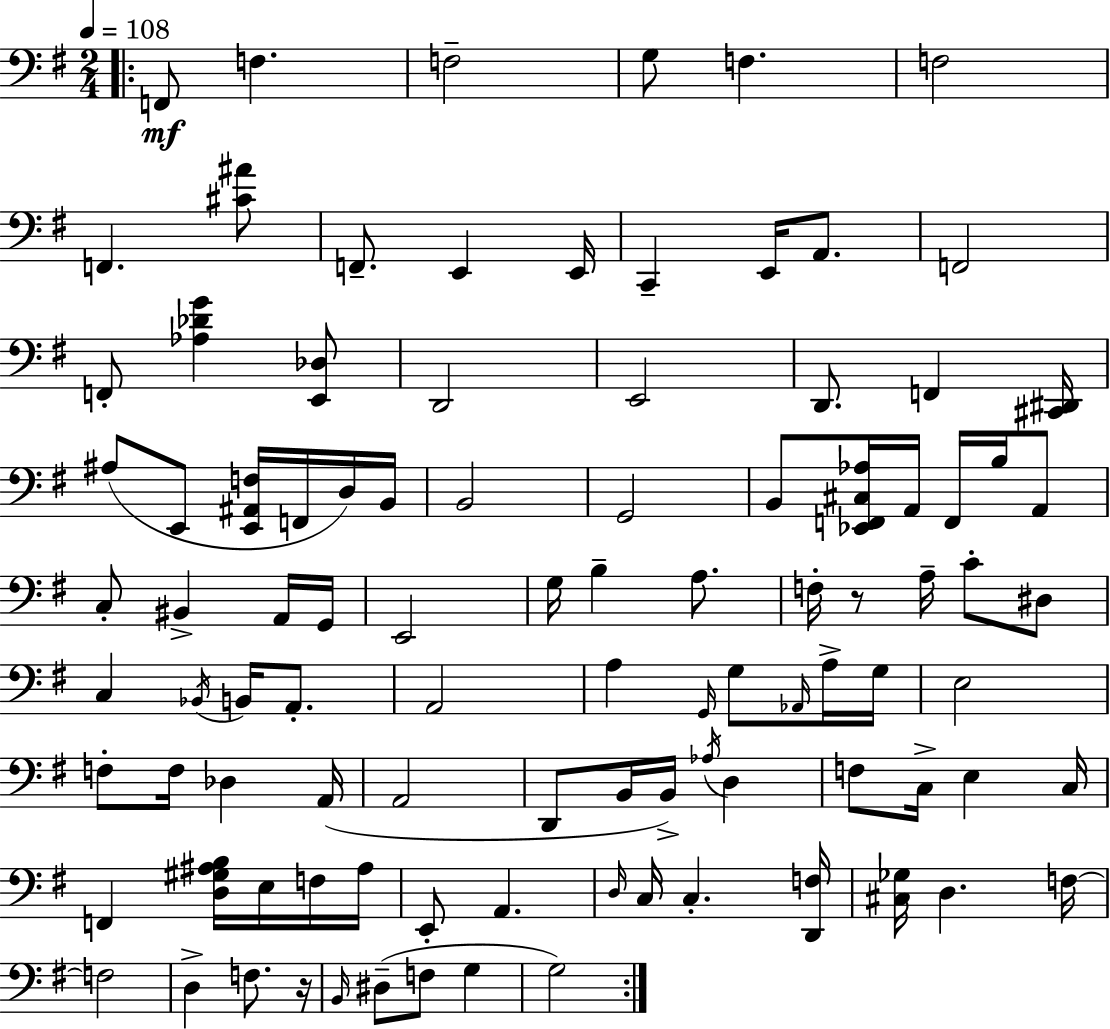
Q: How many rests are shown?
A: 2